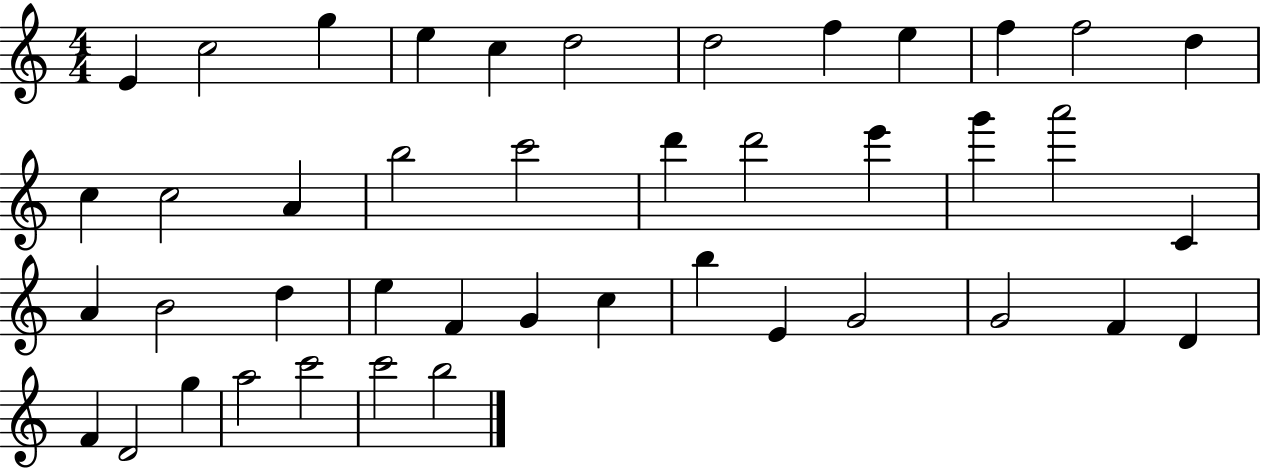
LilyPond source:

{
  \clef treble
  \numericTimeSignature
  \time 4/4
  \key c \major
  e'4 c''2 g''4 | e''4 c''4 d''2 | d''2 f''4 e''4 | f''4 f''2 d''4 | \break c''4 c''2 a'4 | b''2 c'''2 | d'''4 d'''2 e'''4 | g'''4 a'''2 c'4 | \break a'4 b'2 d''4 | e''4 f'4 g'4 c''4 | b''4 e'4 g'2 | g'2 f'4 d'4 | \break f'4 d'2 g''4 | a''2 c'''2 | c'''2 b''2 | \bar "|."
}